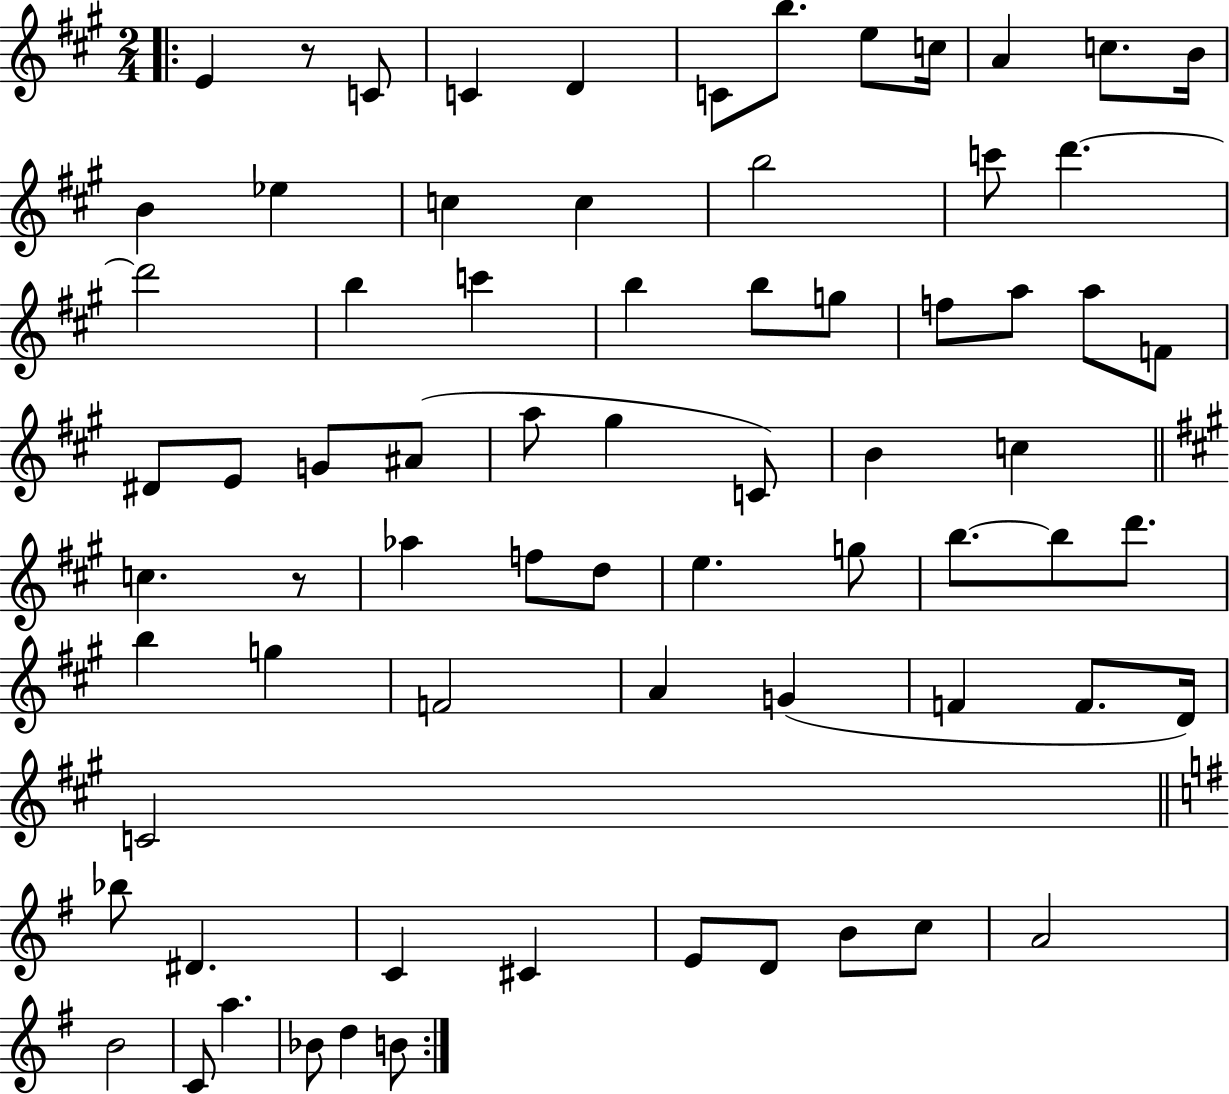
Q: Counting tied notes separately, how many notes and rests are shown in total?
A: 72